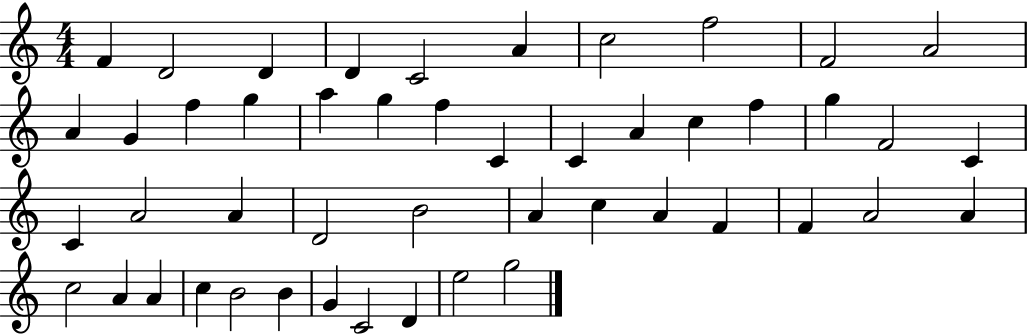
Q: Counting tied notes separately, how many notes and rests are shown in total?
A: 48